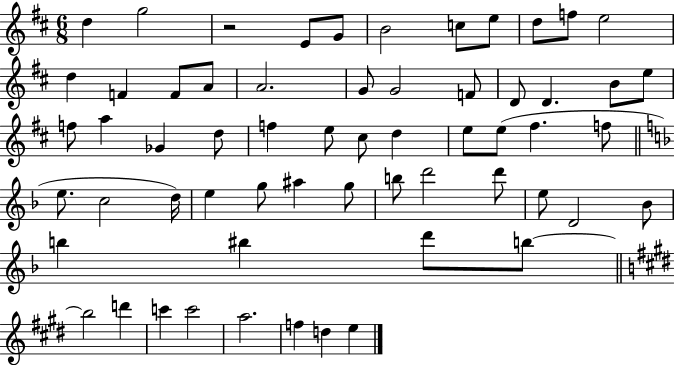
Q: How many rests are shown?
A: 1